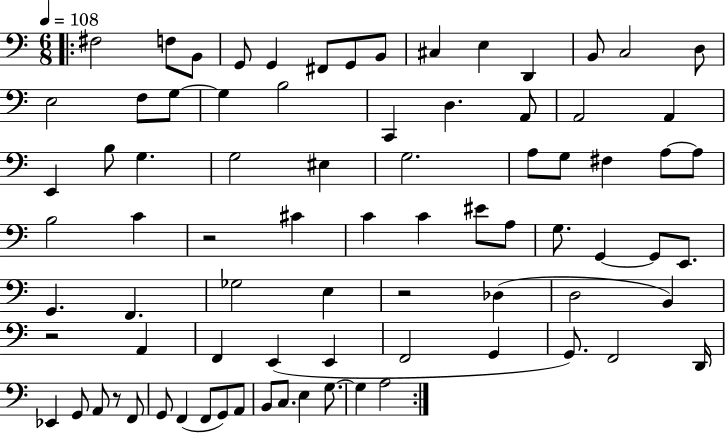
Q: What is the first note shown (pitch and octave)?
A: F#3